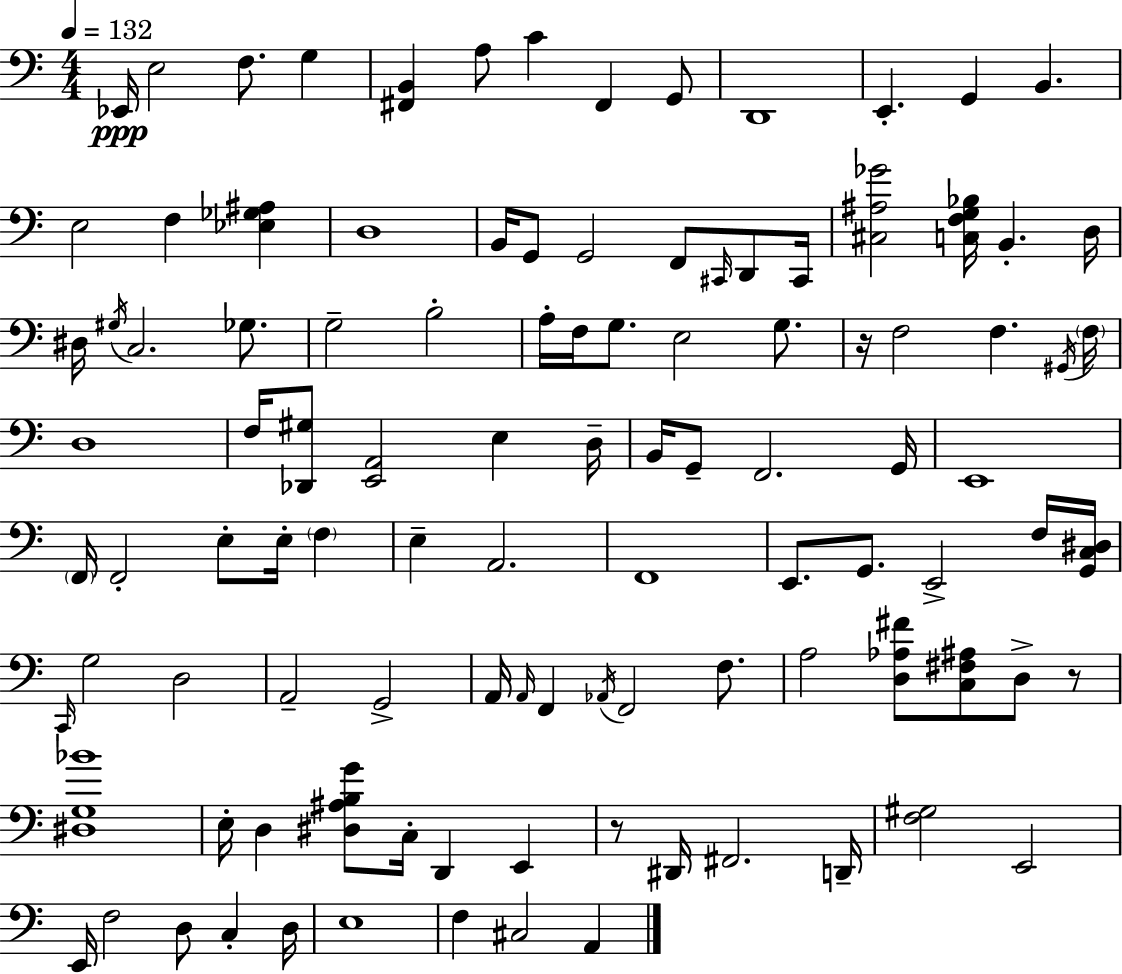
{
  \clef bass
  \numericTimeSignature
  \time 4/4
  \key c \major
  \tempo 4 = 132
  ees,16\ppp e2 f8. g4 | <fis, b,>4 a8 c'4 fis,4 g,8 | d,1 | e,4.-. g,4 b,4. | \break e2 f4 <ees ges ais>4 | d1 | b,16 g,8 g,2 f,8 \grace { cis,16 } d,8 cis,16 | <cis ais ges'>2 <c f g bes>16 b,4.-. d16 | \break dis16 \acciaccatura { gis16 } c2. ges8. | g2-- b2-. | a16-. f16 g8. e2 g8. | r16 f2 f4. \acciaccatura { gis,16 } \parenthesize f16 | \break d1 | f16 <des, gis>8 <e, a,>2 e4 d16-- | b,16 g,8-- f,2. g,16 | e,1 | \break \parenthesize f,16 f,2-. e8-. e16-. \parenthesize f4 | e4-- a,2. | f,1 | e,8. g,8. e,2-> f16 <g, c dis>16 | \break \grace { c,16 } g2 d2 | a,2-- g,2-> | a,16 \grace { a,16 } f,4 \acciaccatura { aes,16 } f,2 f8. | a2 <d aes fis'>8 <c fis ais>8 d8-> r8 | \break <dis g bes'>1 | e16-. d4 <dis ais b g'>8 c16-. d,4 e,4 | r8 dis,16 fis,2. d,16-- | <f gis>2 e,2 | \break e,16 f2 d8 c4-. d16 | e1 | f4 cis2 a,4 | \bar "|."
}